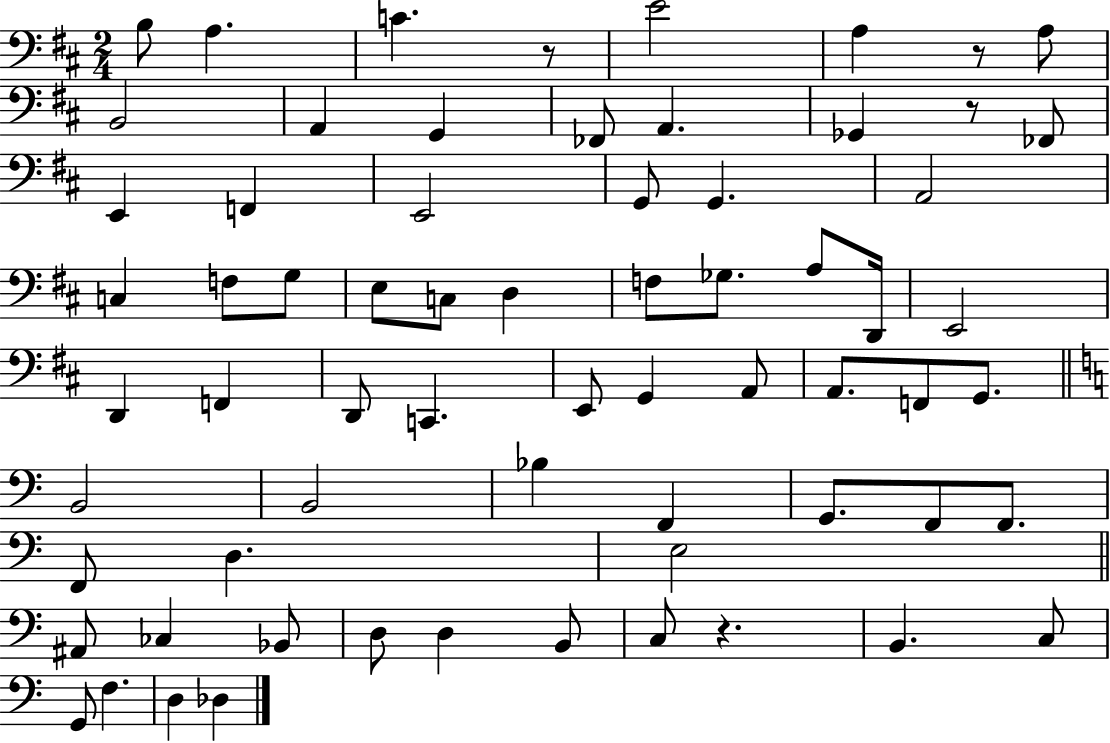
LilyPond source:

{
  \clef bass
  \numericTimeSignature
  \time 2/4
  \key d \major
  b8 a4. | c'4. r8 | e'2 | a4 r8 a8 | \break b,2 | a,4 g,4 | fes,8 a,4. | ges,4 r8 fes,8 | \break e,4 f,4 | e,2 | g,8 g,4. | a,2 | \break c4 f8 g8 | e8 c8 d4 | f8 ges8. a8 d,16 | e,2 | \break d,4 f,4 | d,8 c,4. | e,8 g,4 a,8 | a,8. f,8 g,8. | \break \bar "||" \break \key c \major b,2 | b,2 | bes4 f,4 | g,8. f,8 f,8. | \break f,8 d4. | e2 | \bar "||" \break \key c \major ais,8 ces4 bes,8 | d8 d4 b,8 | c8 r4. | b,4. c8 | \break g,8 f4. | d4 des4 | \bar "|."
}